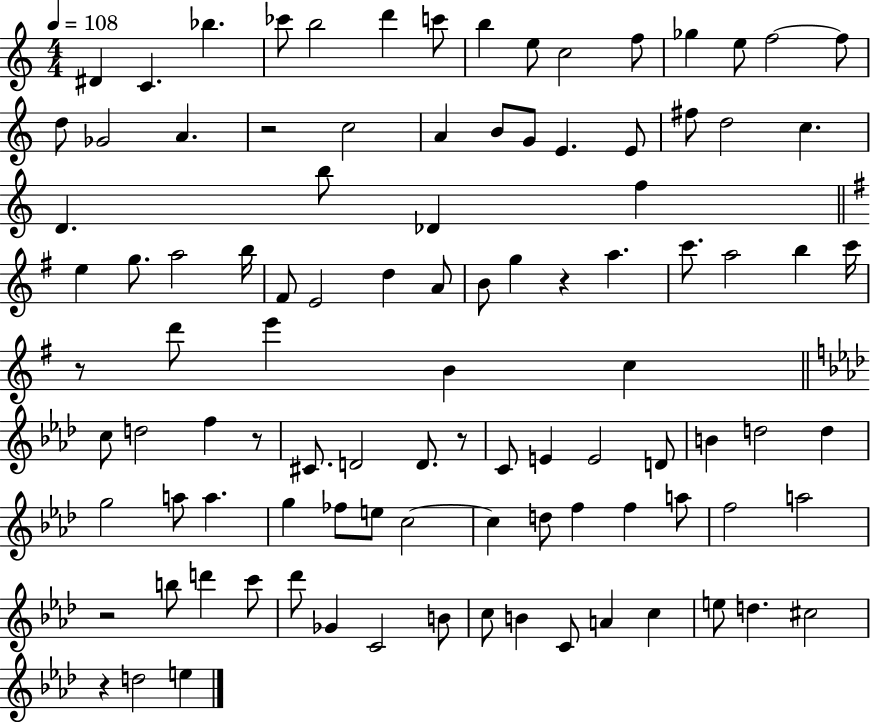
X:1
T:
M:4/4
L:1/8
Q:1/4=108
K:C
^D2 C3 _b3 | _c' b4 d'2 =c' | b2 e c4 f | _g2 e f4- f |
d _G4 A3 | z4 c4 | A2 B G E3 E | ^f d4 c3 |
D3 b _D2 f2 ||
K:G
e2 g3/2 a4 b/2 | F E4 d2 A | B g2 z2 a3 | c'3/2 a4 b2 c'/2 |
z d' e'2 B2 c2 ||
K:Ab
c =d4 f2 z | ^C3/2 =D4 =D3/2 z | C =E2 =E4 =D | =B2 =d4 =d2 |
g4 =a =a3 | g2 _f =e c4- | c2 =d f2 f2 =a | f4 =a4 |
z4 =b =d'2 c' | d' _G2 C4 =B | c =B2 C =A2 c2 | =e =d3 ^c4 |
z2 =d4 =e2 |]